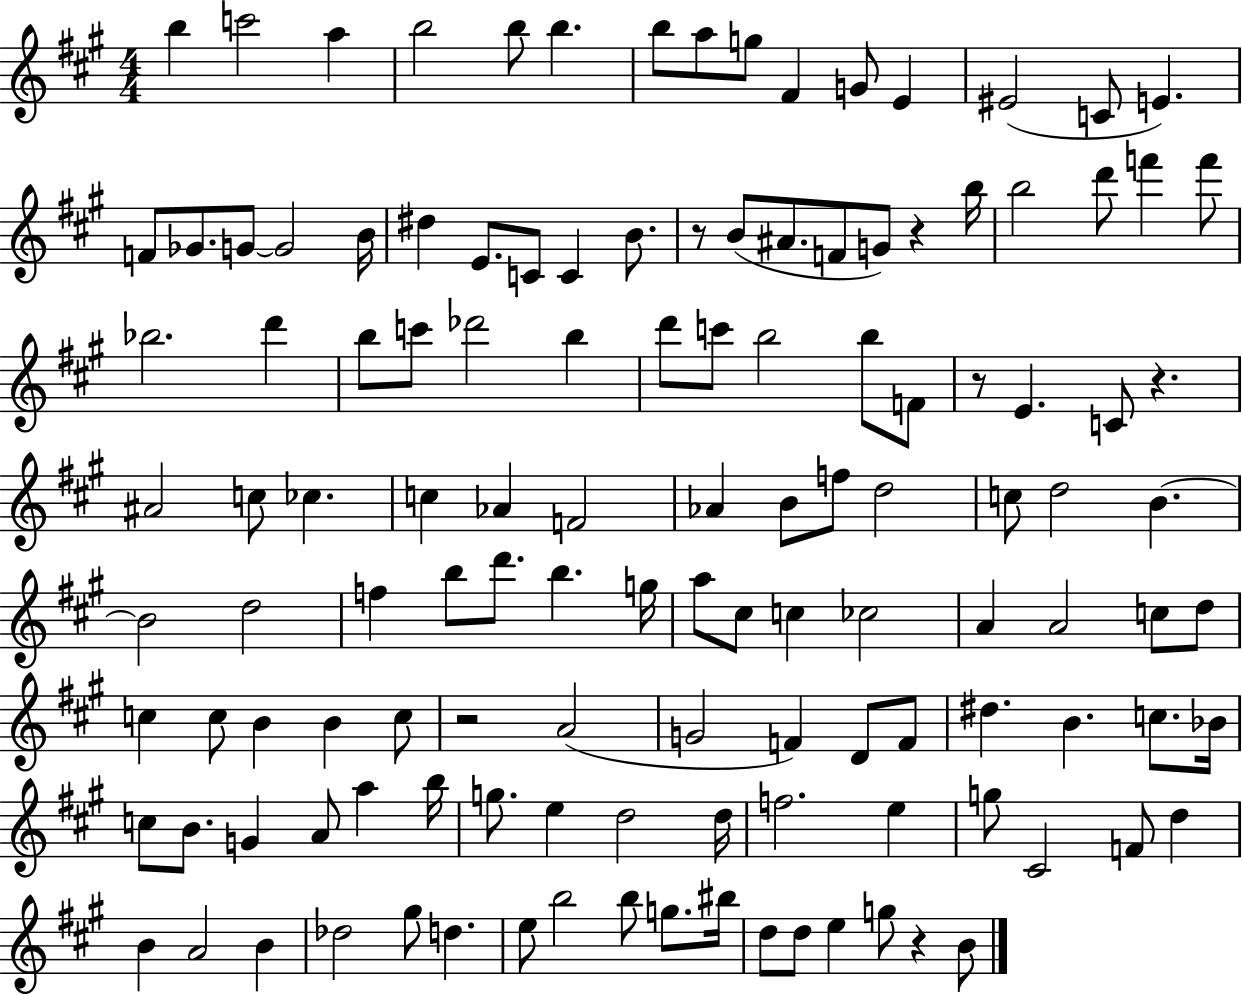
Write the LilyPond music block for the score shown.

{
  \clef treble
  \numericTimeSignature
  \time 4/4
  \key a \major
  b''4 c'''2 a''4 | b''2 b''8 b''4. | b''8 a''8 g''8 fis'4 g'8 e'4 | eis'2( c'8 e'4.) | \break f'8 ges'8. g'8~ g'2 b'16 | dis''4 e'8. c'8 c'4 b'8. | r8 b'8( ais'8. f'8 g'8) r4 b''16 | b''2 d'''8 f'''4 f'''8 | \break bes''2. d'''4 | b''8 c'''8 des'''2 b''4 | d'''8 c'''8 b''2 b''8 f'8 | r8 e'4. c'8 r4. | \break ais'2 c''8 ces''4. | c''4 aes'4 f'2 | aes'4 b'8 f''8 d''2 | c''8 d''2 b'4.~ | \break b'2 d''2 | f''4 b''8 d'''8. b''4. g''16 | a''8 cis''8 c''4 ces''2 | a'4 a'2 c''8 d''8 | \break c''4 c''8 b'4 b'4 c''8 | r2 a'2( | g'2 f'4) d'8 f'8 | dis''4. b'4. c''8. bes'16 | \break c''8 b'8. g'4 a'8 a''4 b''16 | g''8. e''4 d''2 d''16 | f''2. e''4 | g''8 cis'2 f'8 d''4 | \break b'4 a'2 b'4 | des''2 gis''8 d''4. | e''8 b''2 b''8 g''8. bis''16 | d''8 d''8 e''4 g''8 r4 b'8 | \break \bar "|."
}